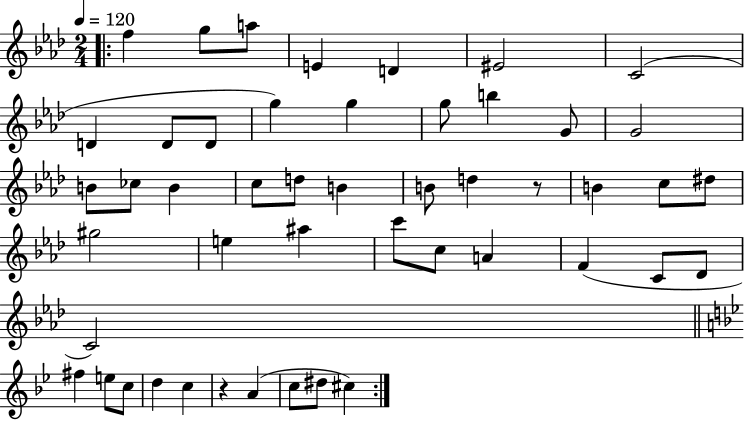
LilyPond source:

{
  \clef treble
  \numericTimeSignature
  \time 2/4
  \key aes \major
  \tempo 4 = 120
  \repeat volta 2 { \bar ".|:" f''4 g''8 a''8 | e'4 d'4 | eis'2 | c'2( | \break d'4 d'8 d'8 | g''4) g''4 | g''8 b''4 g'8 | g'2 | \break b'8 ces''8 b'4 | c''8 d''8 b'4 | b'8 d''4 r8 | b'4 c''8 dis''8 | \break gis''2 | e''4 ais''4 | c'''8 c''8 a'4 | f'4( c'8 des'8 | \break c'2) | \bar "||" \break \key g \minor fis''4 e''8 c''8 | d''4 c''4 | r4 a'4( | c''8 dis''8 cis''4) | \break }
}